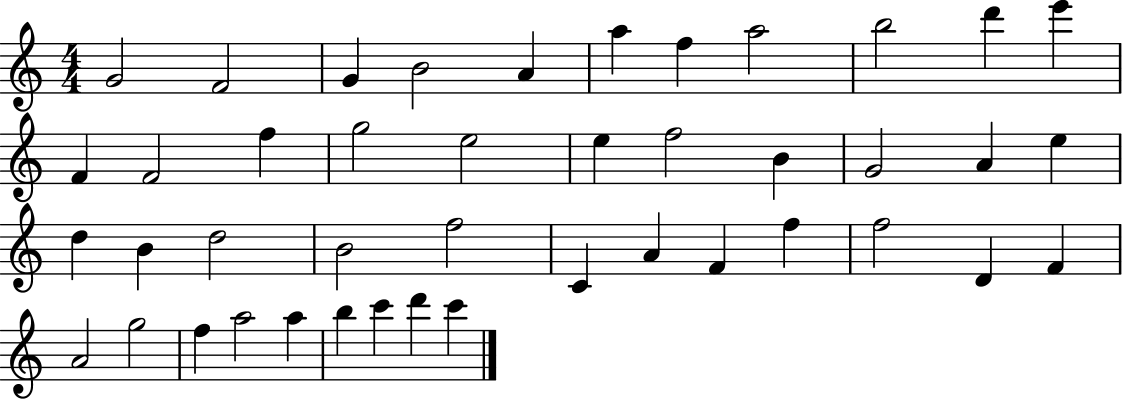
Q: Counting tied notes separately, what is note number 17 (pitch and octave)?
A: E5